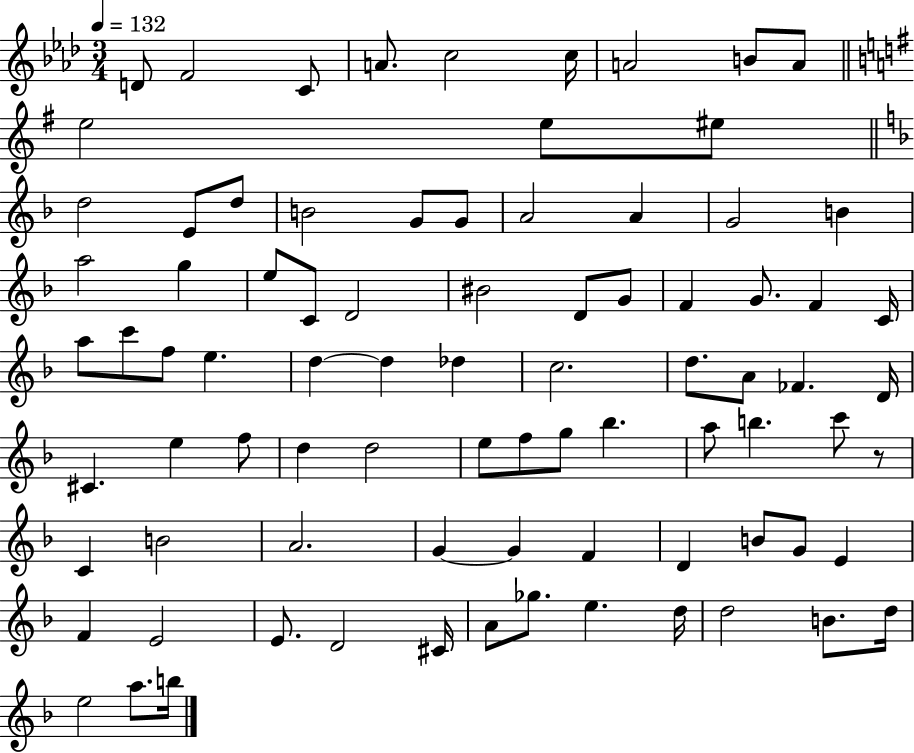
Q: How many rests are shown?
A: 1